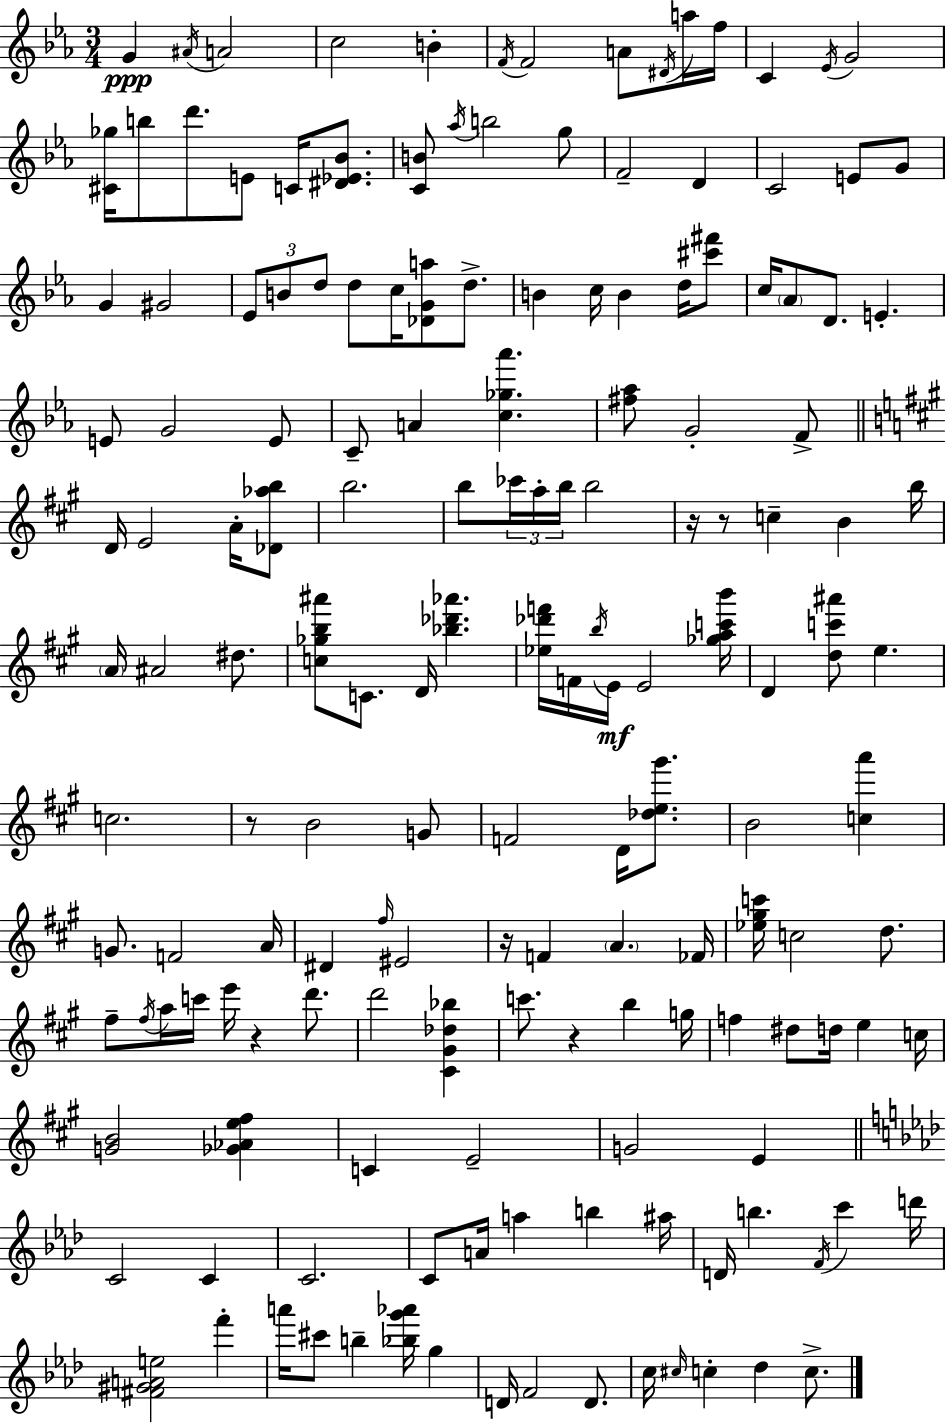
G4/q {A#4/s} A4/h C5/h B4/q {F4/s} F4/h A4/e {D#4/s} A5/s F5/s C4/q {Eb4/s} G4/h [C#4,Gb5]/s B5/e D6/e. E4/e C4/s [D#4,Eb4,Bb4]/e. [C4,B4]/e {Ab5/s} B5/h G5/e F4/h D4/q C4/h E4/e G4/e G4/q G#4/h 3(Eb4/e B4/e D5/e) D5/e C5/s [Db4,G4,A5]/e D5/e. B4/q C5/s B4/q D5/s [C#6,F#6]/e C5/s Ab4/e D4/e. E4/q. E4/e G4/h E4/e C4/e A4/q [C5,Gb5,Ab6]/q. [F#5,Ab5]/e G4/h F4/e D4/s E4/h A4/s [Db4,Ab5,B5]/e B5/h. B5/e 3(Cb6/s A5/s B5/s) B5/h R/s R/e C5/q B4/q B5/s A4/s A#4/h D#5/e. [C5,Gb5,B5,A#6]/e C4/e. D4/s [Bb5,Db6,Ab6]/q. [Eb5,Db6,F6]/s F4/s {B5/s} E4/s E4/h [Gb5,A5,C6,B6]/s D4/q [D5,C6,A#6]/e E5/q. C5/h. R/e B4/h G4/e F4/h D4/s [Db5,E5,G#6]/e. B4/h [C5,A6]/q G4/e. F4/h A4/s D#4/q {F#5/s} E#4/h R/s F4/q A4/q. Fb4/s [Eb5,G#5,C6]/s C5/h D5/e. F#5/e {F#5/s} A5/s C6/s E6/s R/q D6/e. D6/h [C#4,G#4,Db5,Bb5]/q C6/e. R/q B5/q G5/s F5/q D#5/e D5/s E5/q C5/s [G4,B4]/h [Gb4,Ab4,E5,F#5]/q C4/q E4/h G4/h E4/q C4/h C4/q C4/h. C4/e A4/s A5/q B5/q A#5/s D4/s B5/q. {F4/s} C6/q D6/s [F#4,G#4,A4,E5]/h F6/q A6/s C#6/e B5/q [Bb5,G6,Ab6]/s G5/q D4/s F4/h D4/e. C5/s {C#5/s} C5/q Db5/q C5/e.